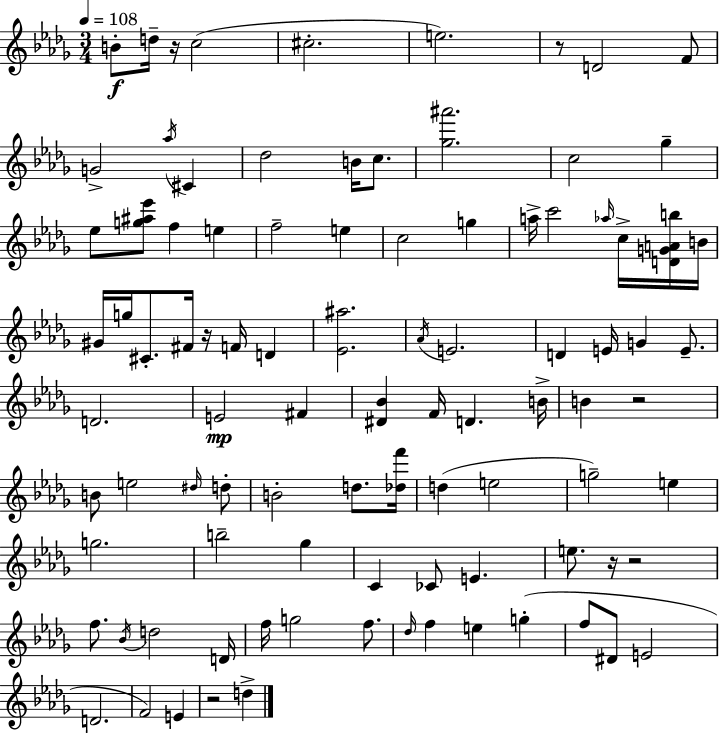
B4/e D5/s R/s C5/h C#5/h. E5/h. R/e D4/h F4/e G4/h {Ab5/s} C#4/q Db5/h B4/s C5/e. [Gb5,A#6]/h. C5/h Gb5/q Eb5/e [G5,A#5,Eb6]/e F5/q E5/q F5/h E5/q C5/h G5/q A5/s C6/h {Ab5/s} C5/s [D4,G4,A4,B5]/s B4/s G#4/s G5/s C#4/e. F#4/s R/s F4/s D4/q [Eb4,A#5]/h. {Ab4/s} E4/h. D4/q E4/s G4/q E4/e. D4/h. E4/h F#4/q [D#4,Bb4]/q F4/s D4/q. B4/s B4/q R/h B4/e E5/h {D#5/s} D5/e B4/h D5/e. [Db5,F6]/s D5/q E5/h G5/h E5/q G5/h. B5/h Gb5/q C4/q Cb4/e E4/q. E5/e. R/s R/h F5/e. {Bb4/s} D5/h D4/s F5/s G5/h F5/e. {Db5/s} F5/q E5/q G5/q F5/e D#4/e E4/h D4/h. F4/h E4/q R/h D5/q